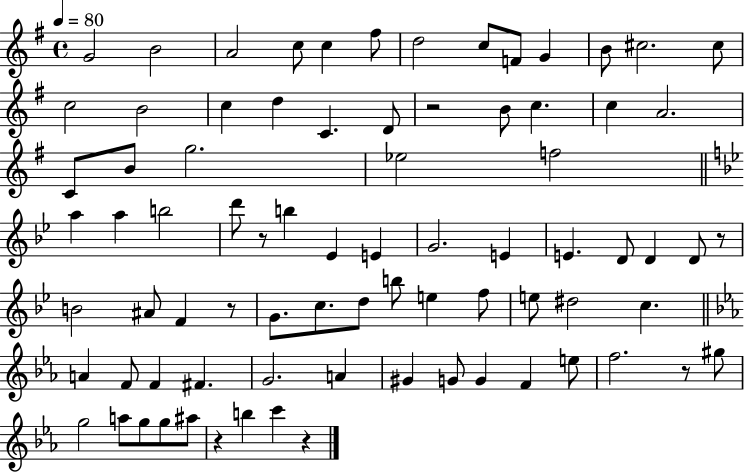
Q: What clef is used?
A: treble